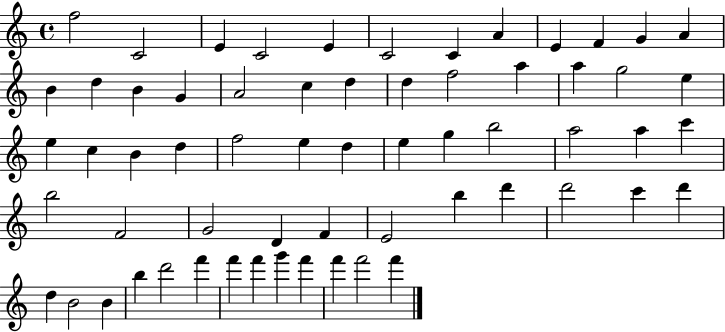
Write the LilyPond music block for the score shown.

{
  \clef treble
  \time 4/4
  \defaultTimeSignature
  \key c \major
  f''2 c'2 | e'4 c'2 e'4 | c'2 c'4 a'4 | e'4 f'4 g'4 a'4 | \break b'4 d''4 b'4 g'4 | a'2 c''4 d''4 | d''4 f''2 a''4 | a''4 g''2 e''4 | \break e''4 c''4 b'4 d''4 | f''2 e''4 d''4 | e''4 g''4 b''2 | a''2 a''4 c'''4 | \break b''2 f'2 | g'2 d'4 f'4 | e'2 b''4 d'''4 | d'''2 c'''4 d'''4 | \break d''4 b'2 b'4 | b''4 d'''2 f'''4 | f'''4 f'''4 g'''4 f'''4 | f'''4 f'''2 f'''4 | \break \bar "|."
}